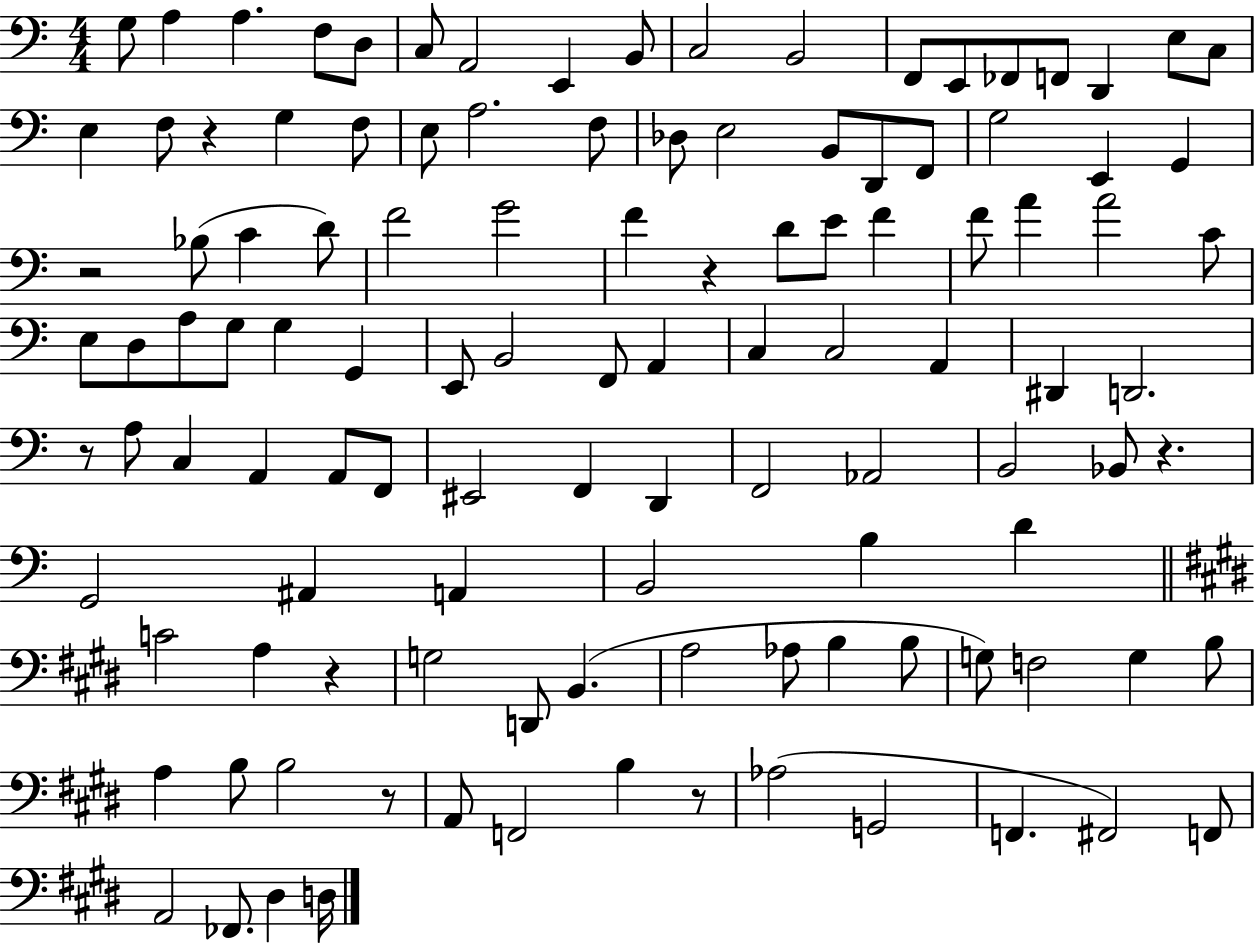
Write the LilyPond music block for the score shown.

{
  \clef bass
  \numericTimeSignature
  \time 4/4
  \key c \major
  g8 a4 a4. f8 d8 | c8 a,2 e,4 b,8 | c2 b,2 | f,8 e,8 fes,8 f,8 d,4 e8 c8 | \break e4 f8 r4 g4 f8 | e8 a2. f8 | des8 e2 b,8 d,8 f,8 | g2 e,4 g,4 | \break r2 bes8( c'4 d'8) | f'2 g'2 | f'4 r4 d'8 e'8 f'4 | f'8 a'4 a'2 c'8 | \break e8 d8 a8 g8 g4 g,4 | e,8 b,2 f,8 a,4 | c4 c2 a,4 | dis,4 d,2. | \break r8 a8 c4 a,4 a,8 f,8 | eis,2 f,4 d,4 | f,2 aes,2 | b,2 bes,8 r4. | \break g,2 ais,4 a,4 | b,2 b4 d'4 | \bar "||" \break \key e \major c'2 a4 r4 | g2 d,8 b,4.( | a2 aes8 b4 b8 | g8) f2 g4 b8 | \break a4 b8 b2 r8 | a,8 f,2 b4 r8 | aes2( g,2 | f,4. fis,2) f,8 | \break a,2 fes,8. dis4 d16 | \bar "|."
}